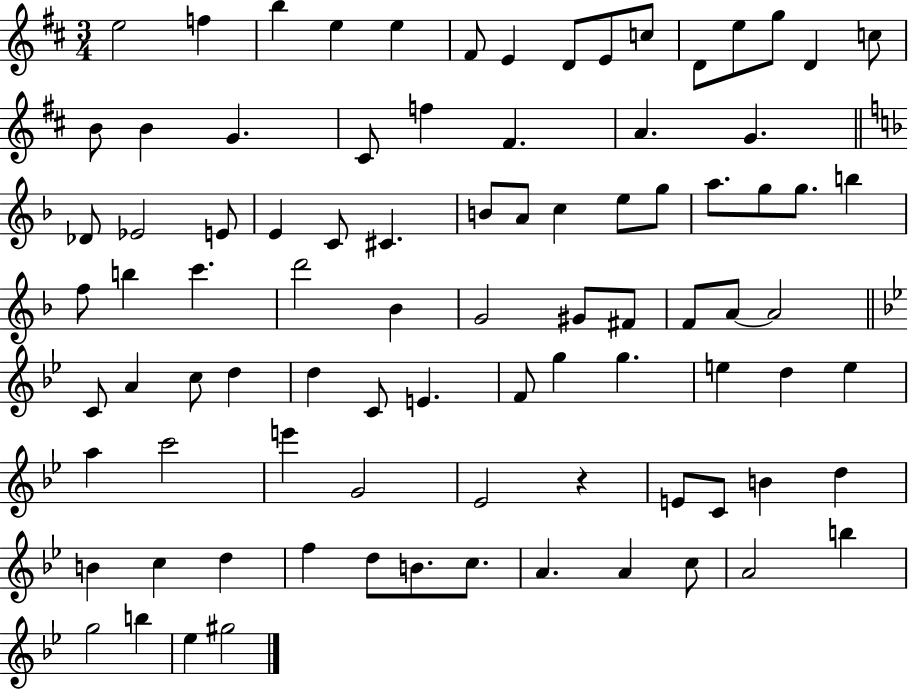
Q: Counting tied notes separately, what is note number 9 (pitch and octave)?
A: E4